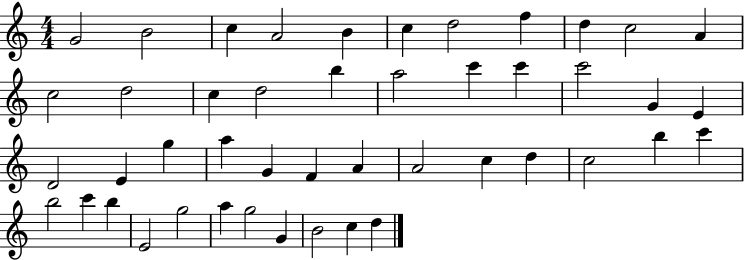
G4/h B4/h C5/q A4/h B4/q C5/q D5/h F5/q D5/q C5/h A4/q C5/h D5/h C5/q D5/h B5/q A5/h C6/q C6/q C6/h G4/q E4/q D4/h E4/q G5/q A5/q G4/q F4/q A4/q A4/h C5/q D5/q C5/h B5/q C6/q B5/h C6/q B5/q E4/h G5/h A5/q G5/h G4/q B4/h C5/q D5/q